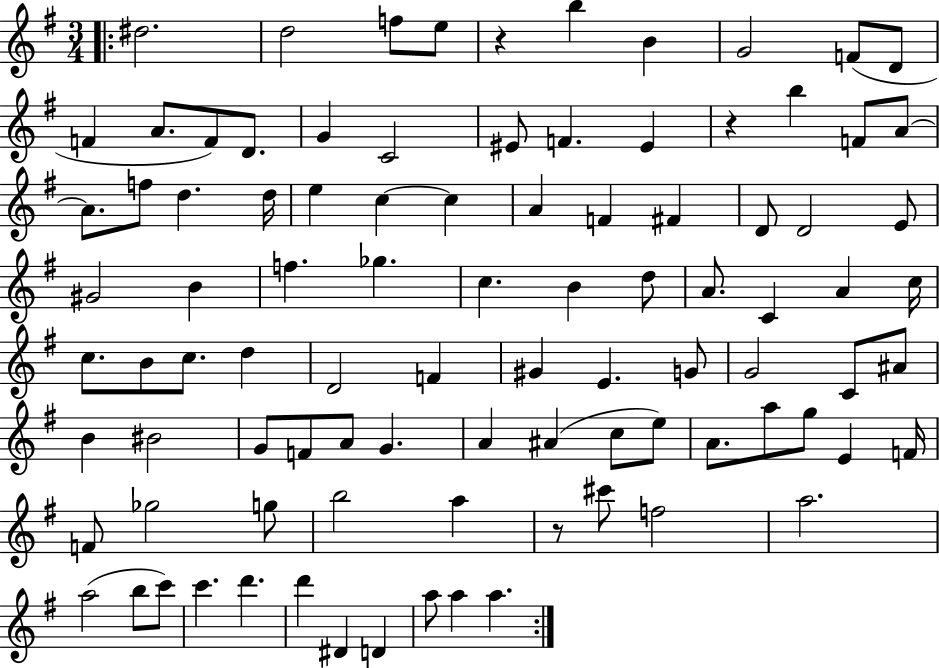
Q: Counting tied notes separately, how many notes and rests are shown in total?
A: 94